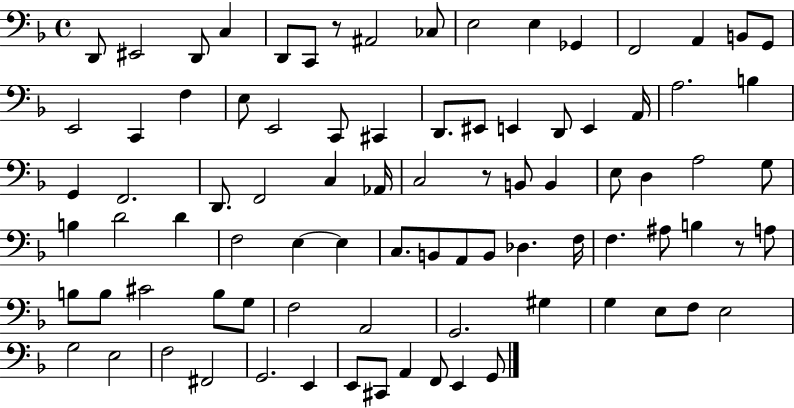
X:1
T:
M:C
L:1/8
K:F clef=bass
D,, ^E,,4 D,, C,2 | D,, C,, z ^A,,4 _C, | E,4 E,2 _G,,2 | F,,4 A,,2 =B,, G,, |
E,,4 C,,2 F,2 | E, E,,4 C,, ^C,,2 | D,,3/2 ^E,, =E,,2 D,, =E,,2 A,,/2 | A,6 =B,2 |
G,,2 F,,6 | D,,3/2 F,,4 C,2 _A,,/2 | C,4 z =B,, =B,,2 | E, D,2 A,4 G, |
=B,2 D4 D2 | F,4 E,2- E,2 | C,3/2 =B,, A,, =B,, _D,3 F,/2 | F,3 ^A, =B,2 z =A, |
=B, =B, ^C4 =B, G, | F,4 A,,4 | G,,6 ^G,2 | G,2 E, F, E,4 |
G,4 E,4 | F,4 ^F,,4 | G,,6 E,,2 | E,, ^C,, A,,2 F,, E,,2 G,, |]